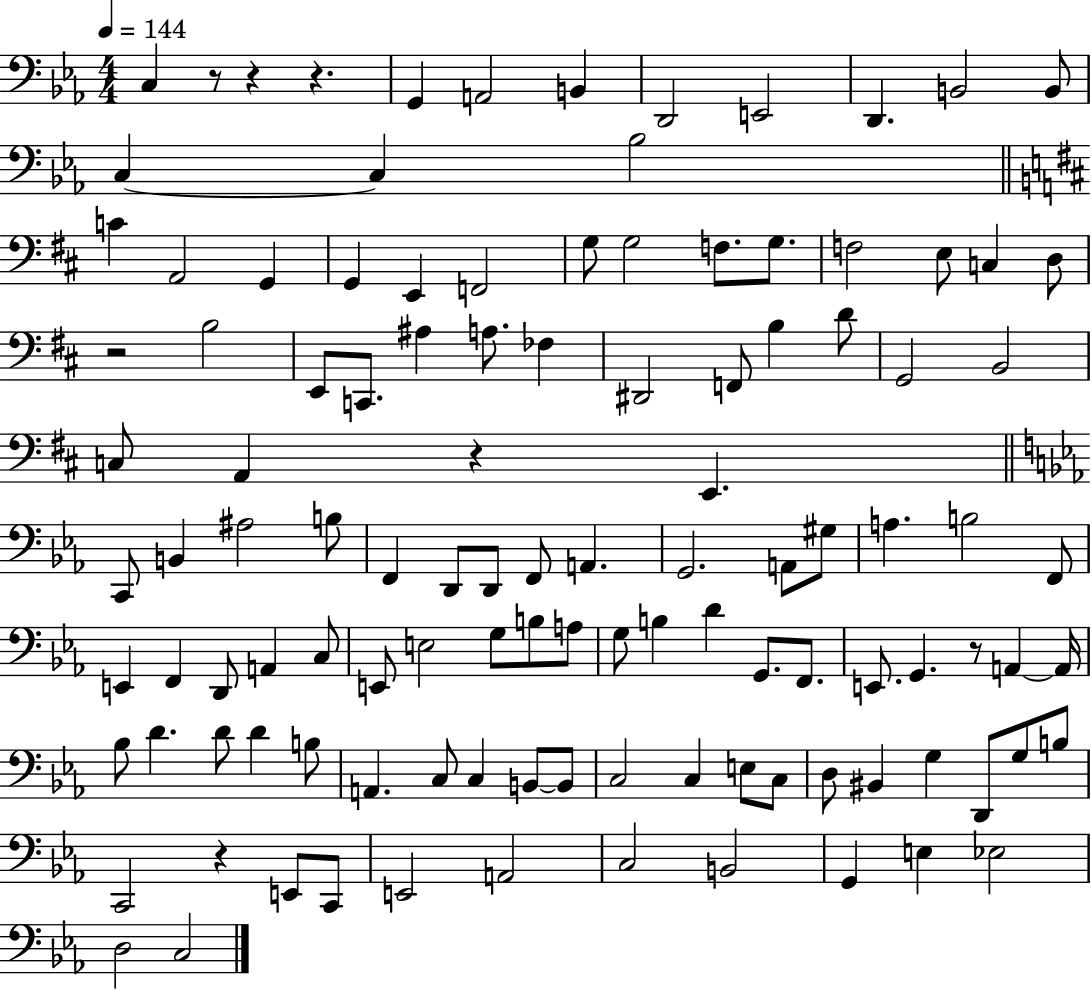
{
  \clef bass
  \numericTimeSignature
  \time 4/4
  \key ees \major
  \tempo 4 = 144
  c4 r8 r4 r4. | g,4 a,2 b,4 | d,2 e,2 | d,4. b,2 b,8 | \break c4~ c4 bes2 | \bar "||" \break \key b \minor c'4 a,2 g,4 | g,4 e,4 f,2 | g8 g2 f8. g8. | f2 e8 c4 d8 | \break r2 b2 | e,8 c,8. ais4 a8. fes4 | dis,2 f,8 b4 d'8 | g,2 b,2 | \break c8 a,4 r4 e,4. | \bar "||" \break \key ees \major c,8 b,4 ais2 b8 | f,4 d,8 d,8 f,8 a,4. | g,2. a,8 gis8 | a4. b2 f,8 | \break e,4 f,4 d,8 a,4 c8 | e,8 e2 g8 b8 a8 | g8 b4 d'4 g,8. f,8. | e,8. g,4. r8 a,4~ a,16 | \break bes8 d'4. d'8 d'4 b8 | a,4. c8 c4 b,8~ b,8 | c2 c4 e8 c8 | d8 bis,4 g4 d,8 g8 b8 | \break c,2 r4 e,8 c,8 | e,2 a,2 | c2 b,2 | g,4 e4 ees2 | \break d2 c2 | \bar "|."
}